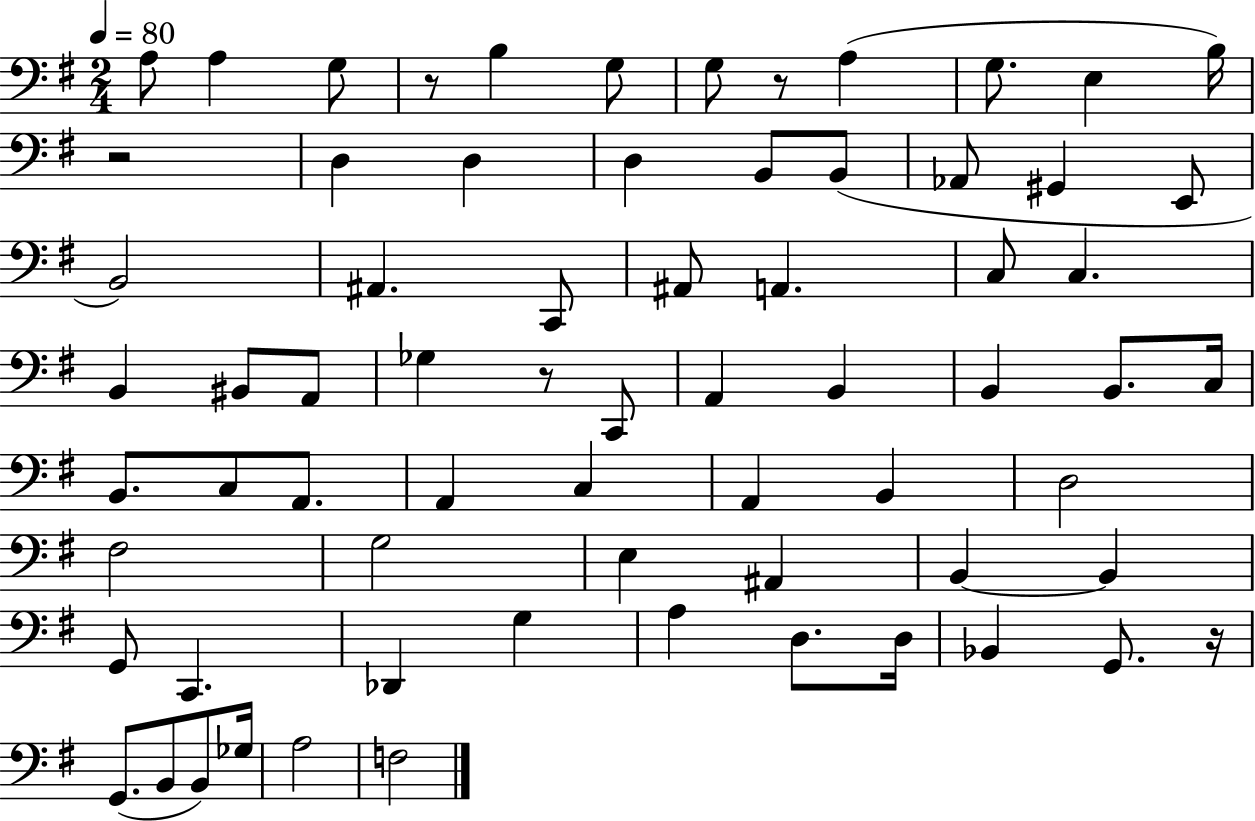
{
  \clef bass
  \numericTimeSignature
  \time 2/4
  \key g \major
  \tempo 4 = 80
  a8 a4 g8 | r8 b4 g8 | g8 r8 a4( | g8. e4 b16) | \break r2 | d4 d4 | d4 b,8 b,8( | aes,8 gis,4 e,8 | \break b,2) | ais,4. c,8 | ais,8 a,4. | c8 c4. | \break b,4 bis,8 a,8 | ges4 r8 c,8 | a,4 b,4 | b,4 b,8. c16 | \break b,8. c8 a,8. | a,4 c4 | a,4 b,4 | d2 | \break fis2 | g2 | e4 ais,4 | b,4~ b,4 | \break g,8 c,4. | des,4 g4 | a4 d8. d16 | bes,4 g,8. r16 | \break g,8.( b,8 b,8) ges16 | a2 | f2 | \bar "|."
}